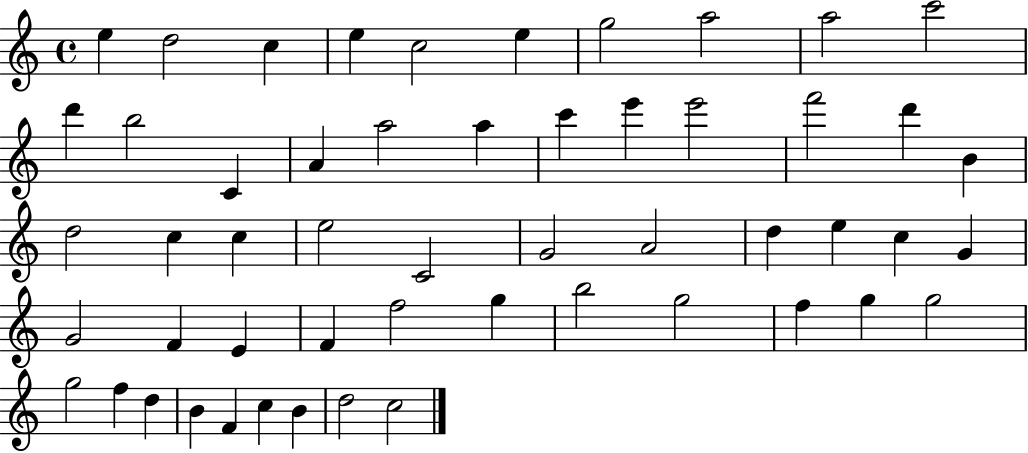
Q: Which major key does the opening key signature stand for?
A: C major